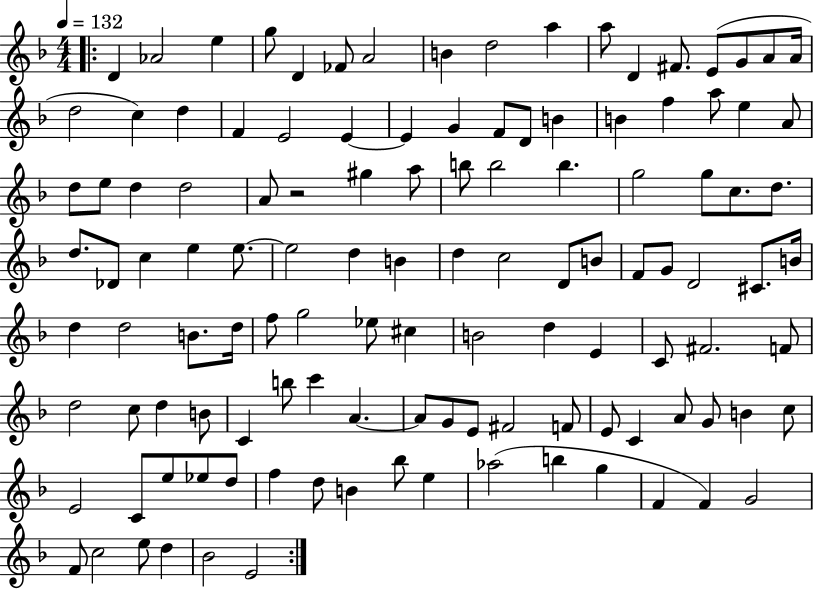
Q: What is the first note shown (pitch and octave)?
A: D4